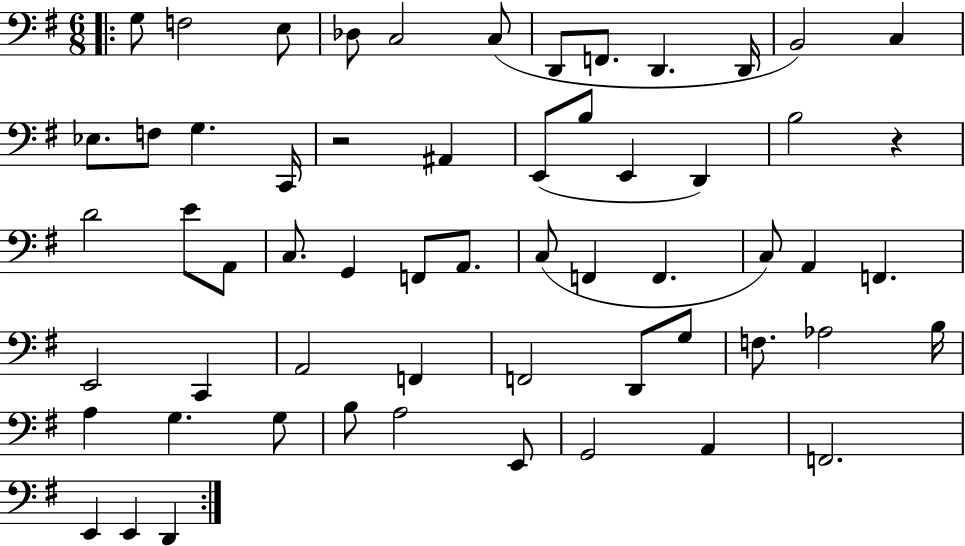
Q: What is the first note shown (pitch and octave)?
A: G3